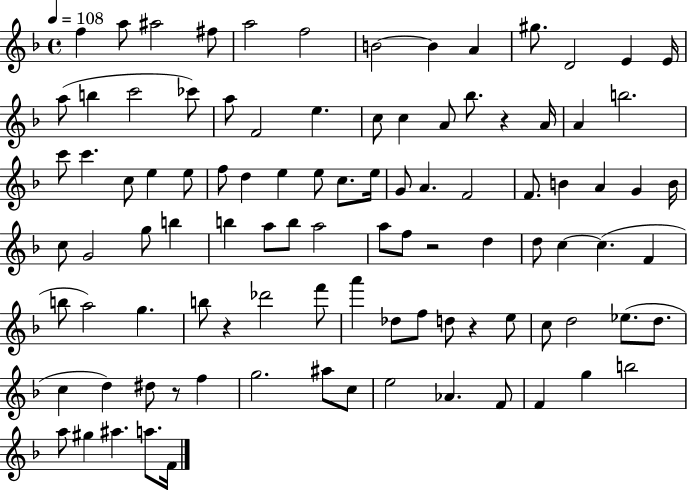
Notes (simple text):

F5/q A5/e A#5/h F#5/e A5/h F5/h B4/h B4/q A4/q G#5/e. D4/h E4/q E4/s A5/e B5/q C6/h Cb6/e A5/e F4/h E5/q. C5/e C5/q A4/e Bb5/e. R/q A4/s A4/q B5/h. C6/e C6/q. C5/e E5/q E5/e F5/e D5/q E5/q E5/e C5/e. E5/s G4/e A4/q. F4/h F4/e. B4/q A4/q G4/q B4/s C5/e G4/h G5/e B5/q B5/q A5/e B5/e A5/h A5/e F5/e R/h D5/q D5/e C5/q C5/q. F4/q B5/e A5/h G5/q. B5/e R/q Db6/h F6/e A6/q Db5/e F5/e D5/e R/q E5/e C5/e D5/h Eb5/e. D5/e. C5/q D5/q D#5/e R/e F5/q G5/h. A#5/e C5/e E5/h Ab4/q. F4/e F4/q G5/q B5/h A5/e G#5/q A#5/q. A5/e. F4/s